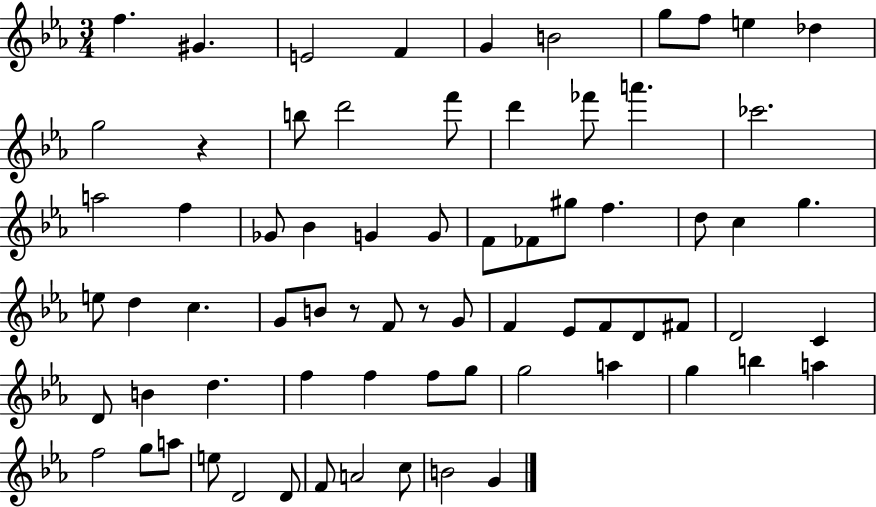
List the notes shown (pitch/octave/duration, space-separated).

F5/q. G#4/q. E4/h F4/q G4/q B4/h G5/e F5/e E5/q Db5/q G5/h R/q B5/e D6/h F6/e D6/q Fb6/e A6/q. Cb6/h. A5/h F5/q Gb4/e Bb4/q G4/q G4/e F4/e Fb4/e G#5/e F5/q. D5/e C5/q G5/q. E5/e D5/q C5/q. G4/e B4/e R/e F4/e R/e G4/e F4/q Eb4/e F4/e D4/e F#4/e D4/h C4/q D4/e B4/q D5/q. F5/q F5/q F5/e G5/e G5/h A5/q G5/q B5/q A5/q F5/h G5/e A5/e E5/e D4/h D4/e F4/e A4/h C5/e B4/h G4/q